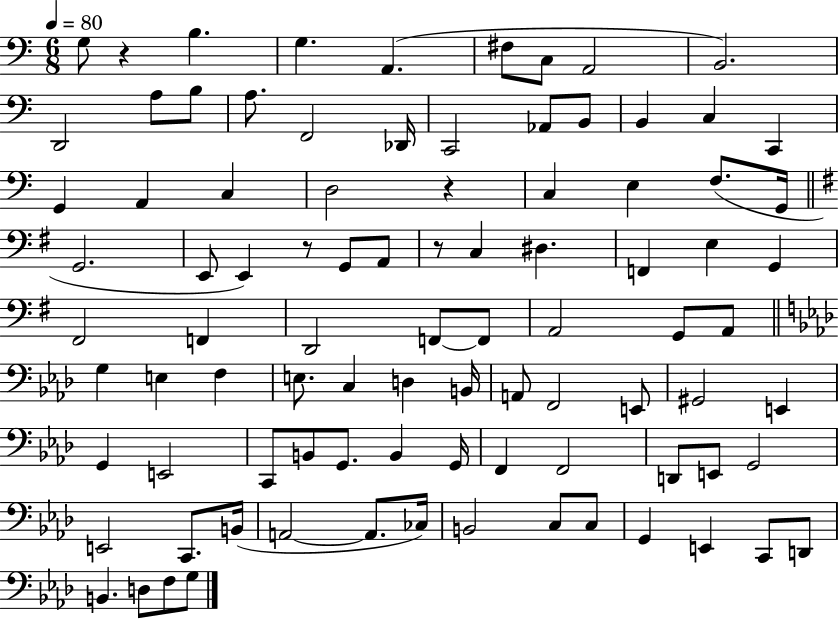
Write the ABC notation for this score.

X:1
T:
M:6/8
L:1/8
Q:1/4=80
K:C clef=bass
G, z2 B,3 | G,3 (A,,3 | ^F, C, A,,4 | B,,6) |
D,,4 A, B, | A,3/2 F,,4 _D,,/2 | C,,4 _A,, B,, | B,,2 C,2 C,,2 |
G,,2 A,,2 C,2 | D,4 z2 | C,2 E,2 (F,3/2 G,,/2 ||
K:Em clef=bass
G,,6 | E,, E,,2) z G,, A,, | z C,2 ^D,3 | =F,,2 E,2 G,,2 |
F,,4 =F,,2 | D,,4 =F,,- =F,, | A,,4 G,, A,, ||
K:Ab clef=bass
G,2 =E,2 F,2 | =E,3/2 C,2 =D,2 =B,,/2 | =A,, F,,4 =E,, | ^G,,4 =E,,2 |
G,,2 =E,,4 | C,, =B,, G,,3/2 =B,,2 G,,/2 | F,,2 F,,4 | =D,, =E,, G,,4 |
=E,,4 C,,3/2 (=B,,/2 | =A,,4- =A,,3/2 _C,/2) | =B,,4 C, C, | G,,2 =E,,2 C,, =D,, |
=B,,3 =D, F, G, |]